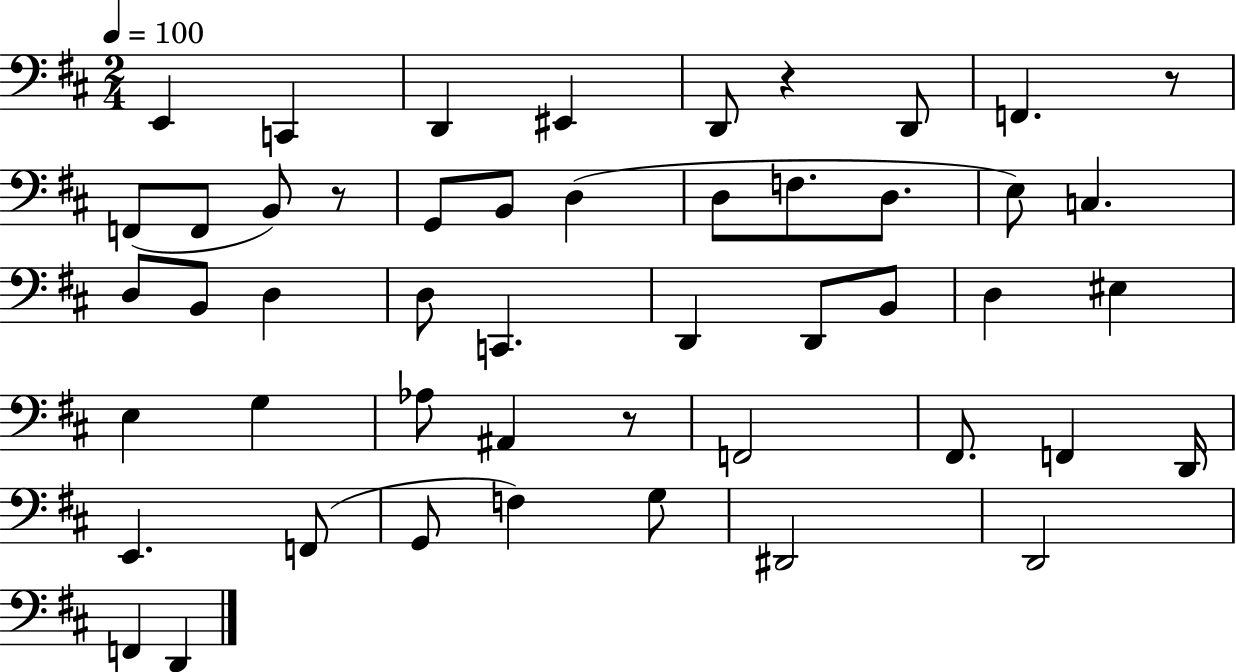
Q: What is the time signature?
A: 2/4